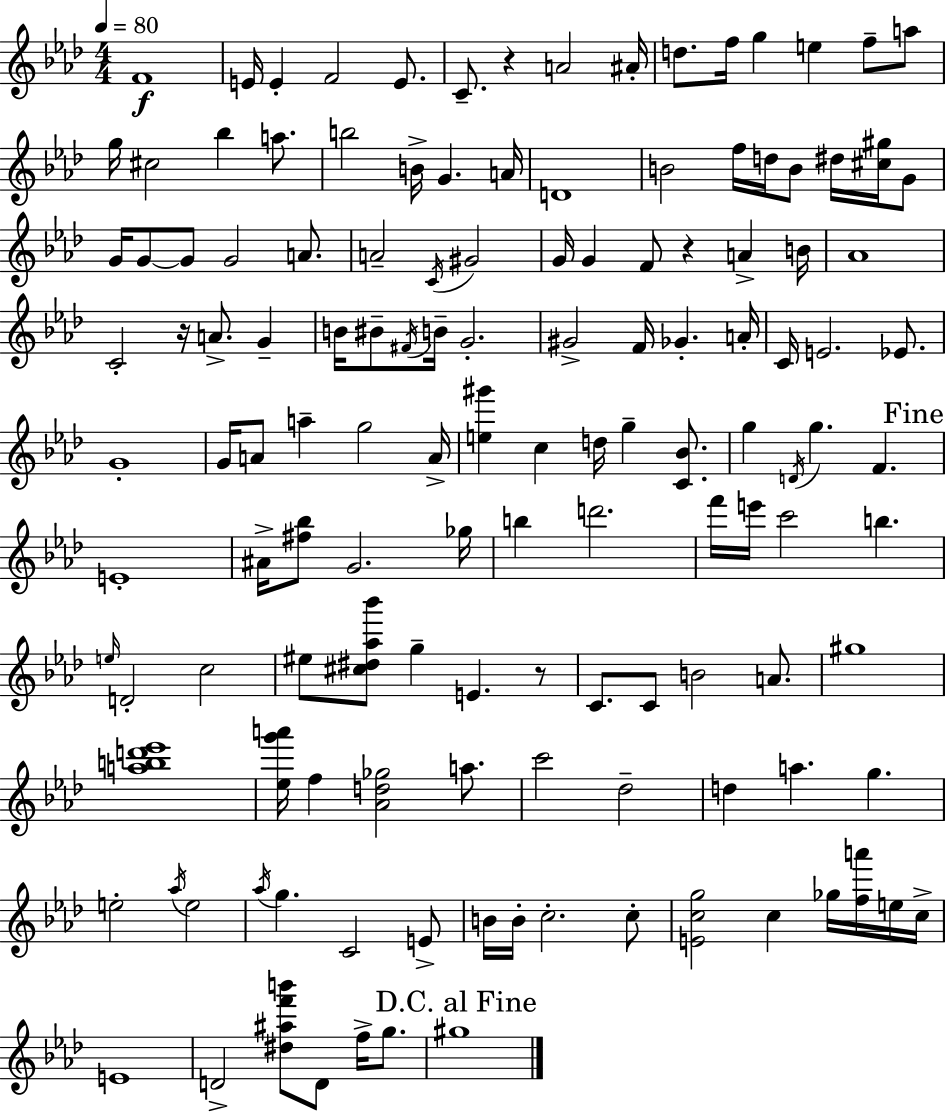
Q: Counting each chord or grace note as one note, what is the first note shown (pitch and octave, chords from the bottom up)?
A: F4